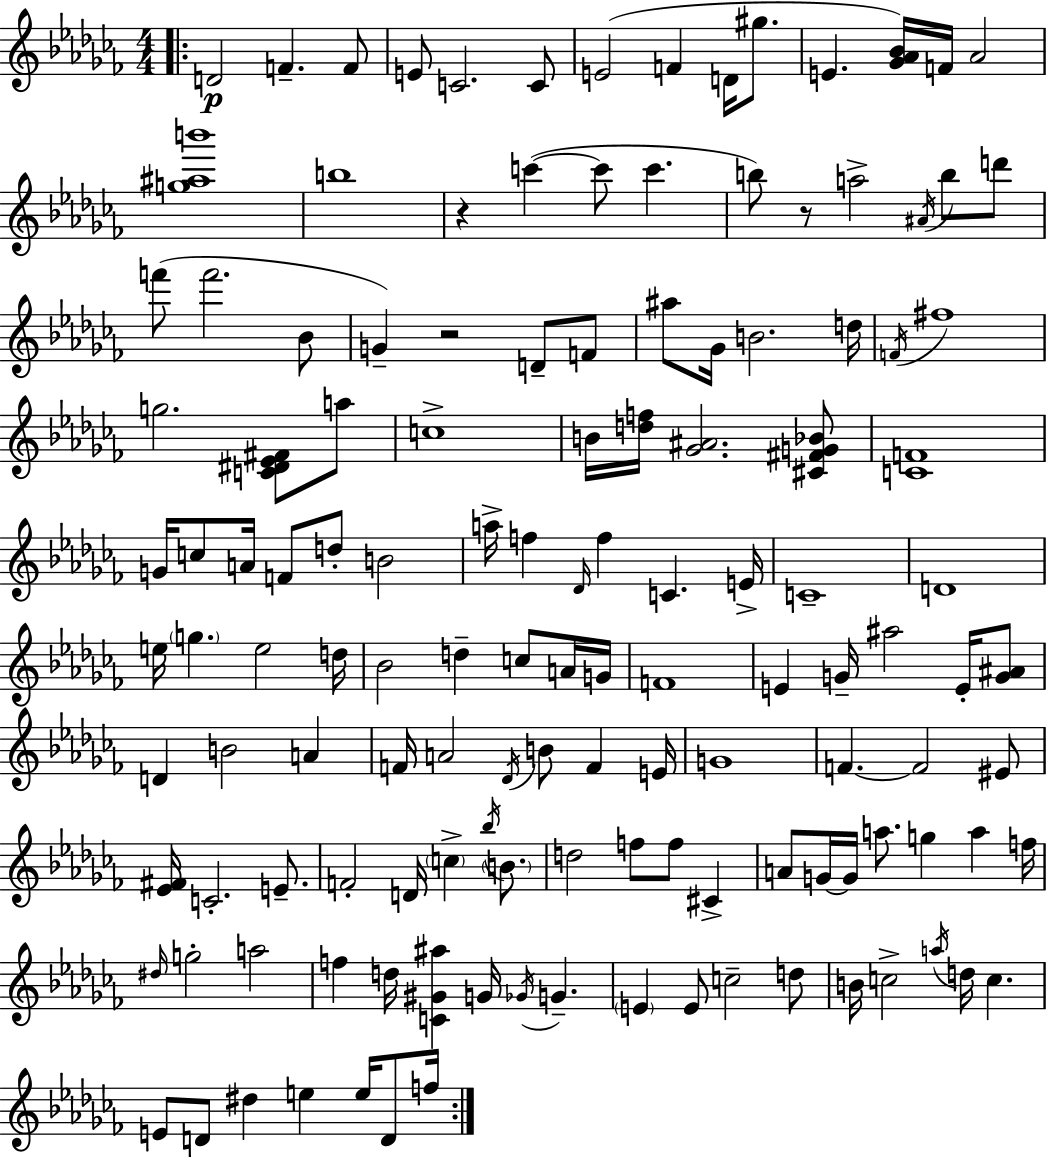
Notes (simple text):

D4/h F4/q. F4/e E4/e C4/h. C4/e E4/h F4/q D4/s G#5/e. E4/q. [Gb4,Ab4,Bb4]/s F4/s Ab4/h [G5,A#5,B6]/w B5/w R/q C6/q C6/e C6/q. B5/e R/e A5/h {A#4/s} B5/e D6/e F6/e F6/h. Bb4/e G4/q R/h D4/e F4/e A#5/e Gb4/s B4/h. D5/s {F4/s} F#5/w G5/h. [C4,D#4,Eb4,F#4]/e A5/e C5/w B4/s [D5,F5]/s [Gb4,A#4]/h. [C#4,F#4,G4,Bb4]/e [C4,F4]/w G4/s C5/e A4/s F4/e D5/e B4/h A5/s F5/q {Db4/s} F5/q C4/q. E4/s C4/w D4/w E5/s G5/q. E5/h D5/s Bb4/h D5/q C5/e A4/s G4/s F4/w E4/q G4/s A#5/h E4/s [G4,A#4]/e D4/q B4/h A4/q F4/s A4/h {Db4/s} B4/e F4/q E4/s G4/w F4/q. F4/h E#4/e [Eb4,F#4]/s C4/h. E4/e. F4/h D4/s C5/q {Bb5/s} B4/e. D5/h F5/e F5/e C#4/q A4/e G4/s G4/s A5/e. G5/q A5/q F5/s {D#5/s} G5/h A5/h F5/q D5/s [C4,G#4,A#5]/q G4/s {Gb4/s} G4/q. E4/q E4/e C5/h D5/e B4/s C5/h {A5/s} D5/s C5/q. E4/e D4/e D#5/q E5/q E5/s D4/e F5/s